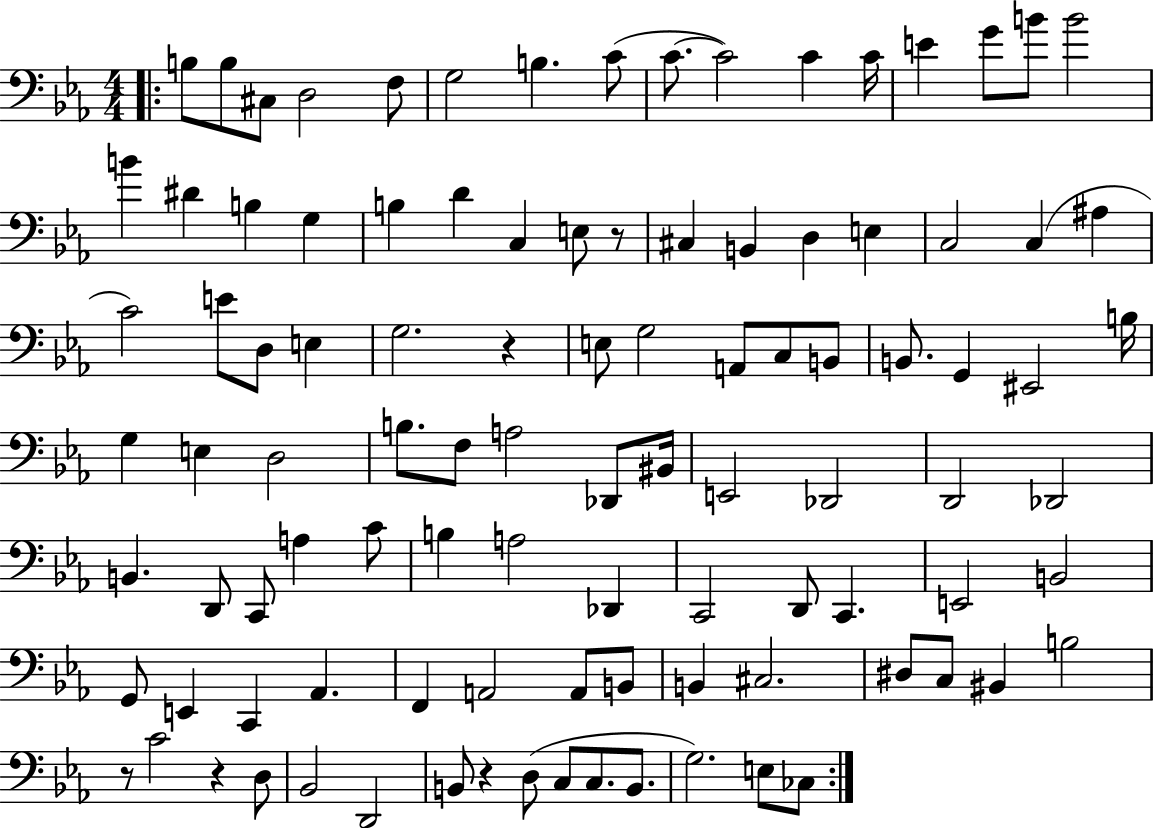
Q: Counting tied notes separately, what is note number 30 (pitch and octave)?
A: C3